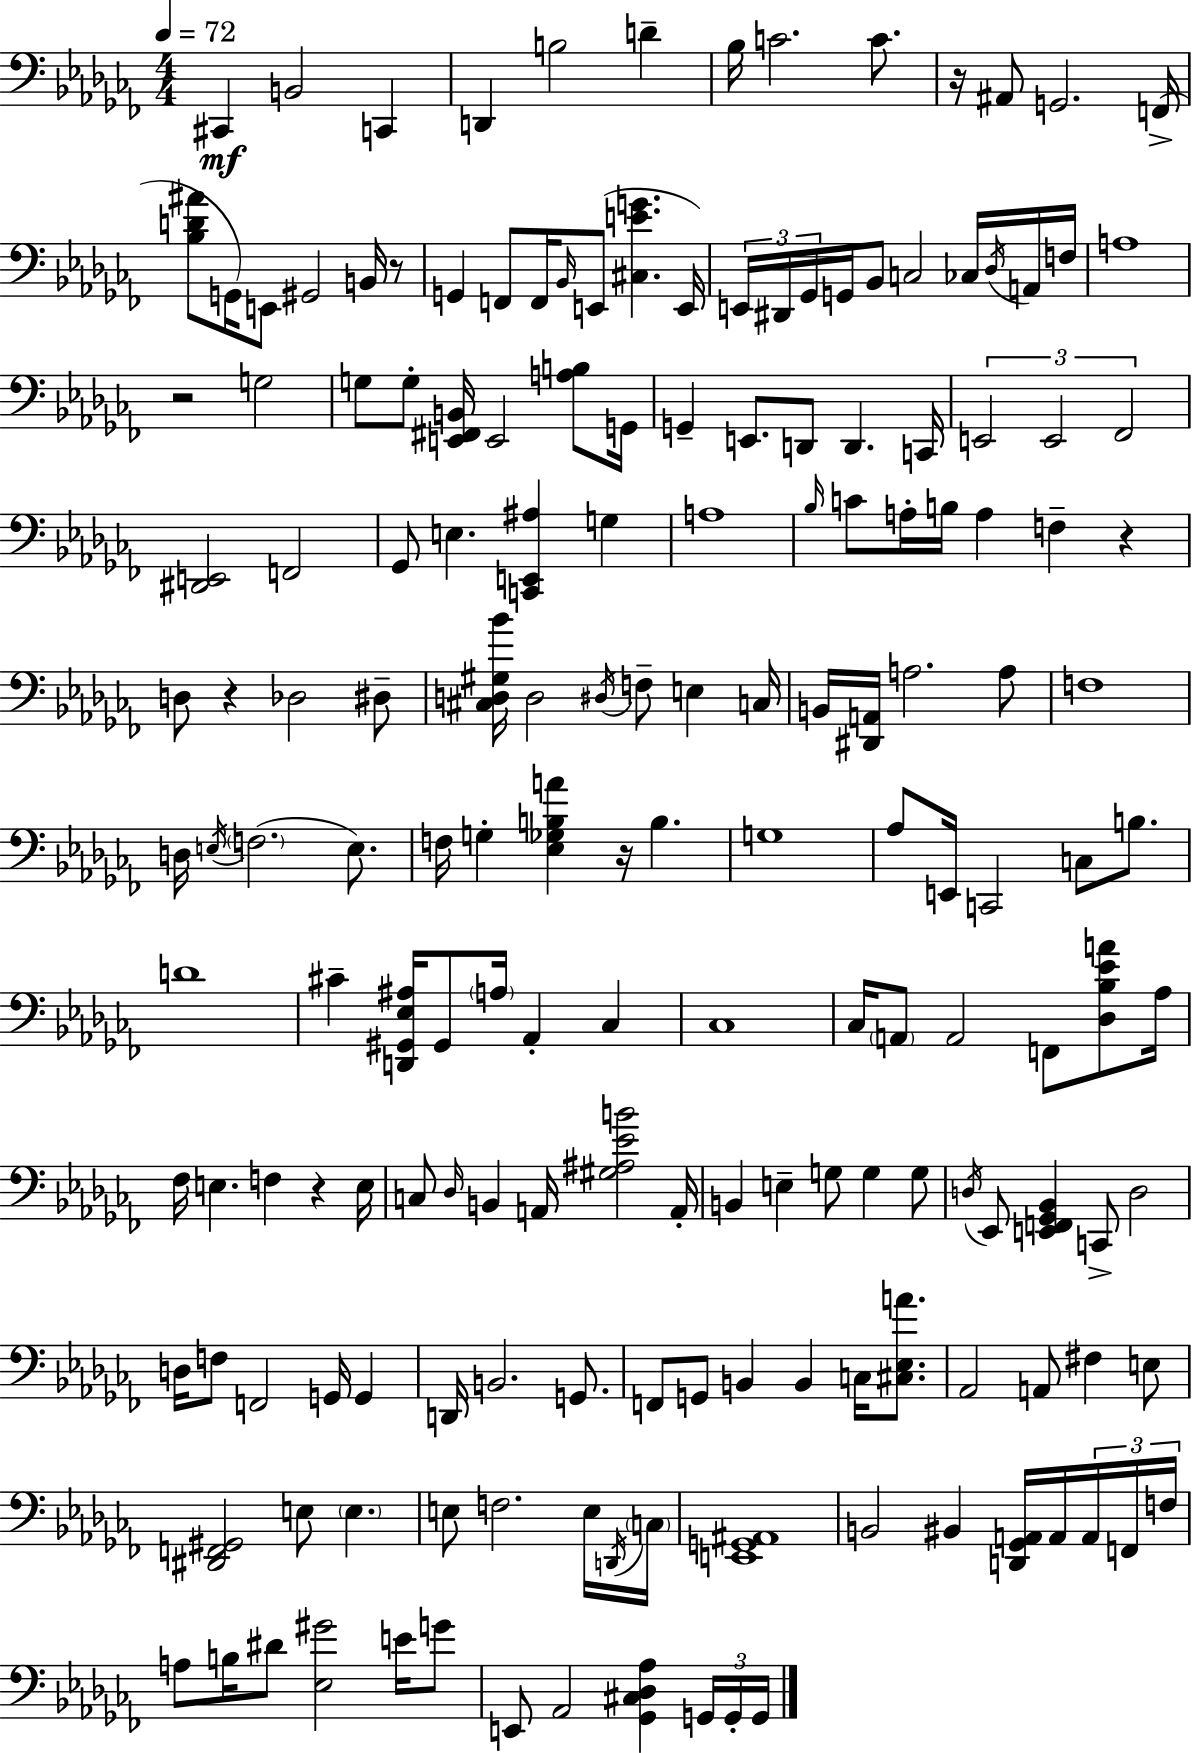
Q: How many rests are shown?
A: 7